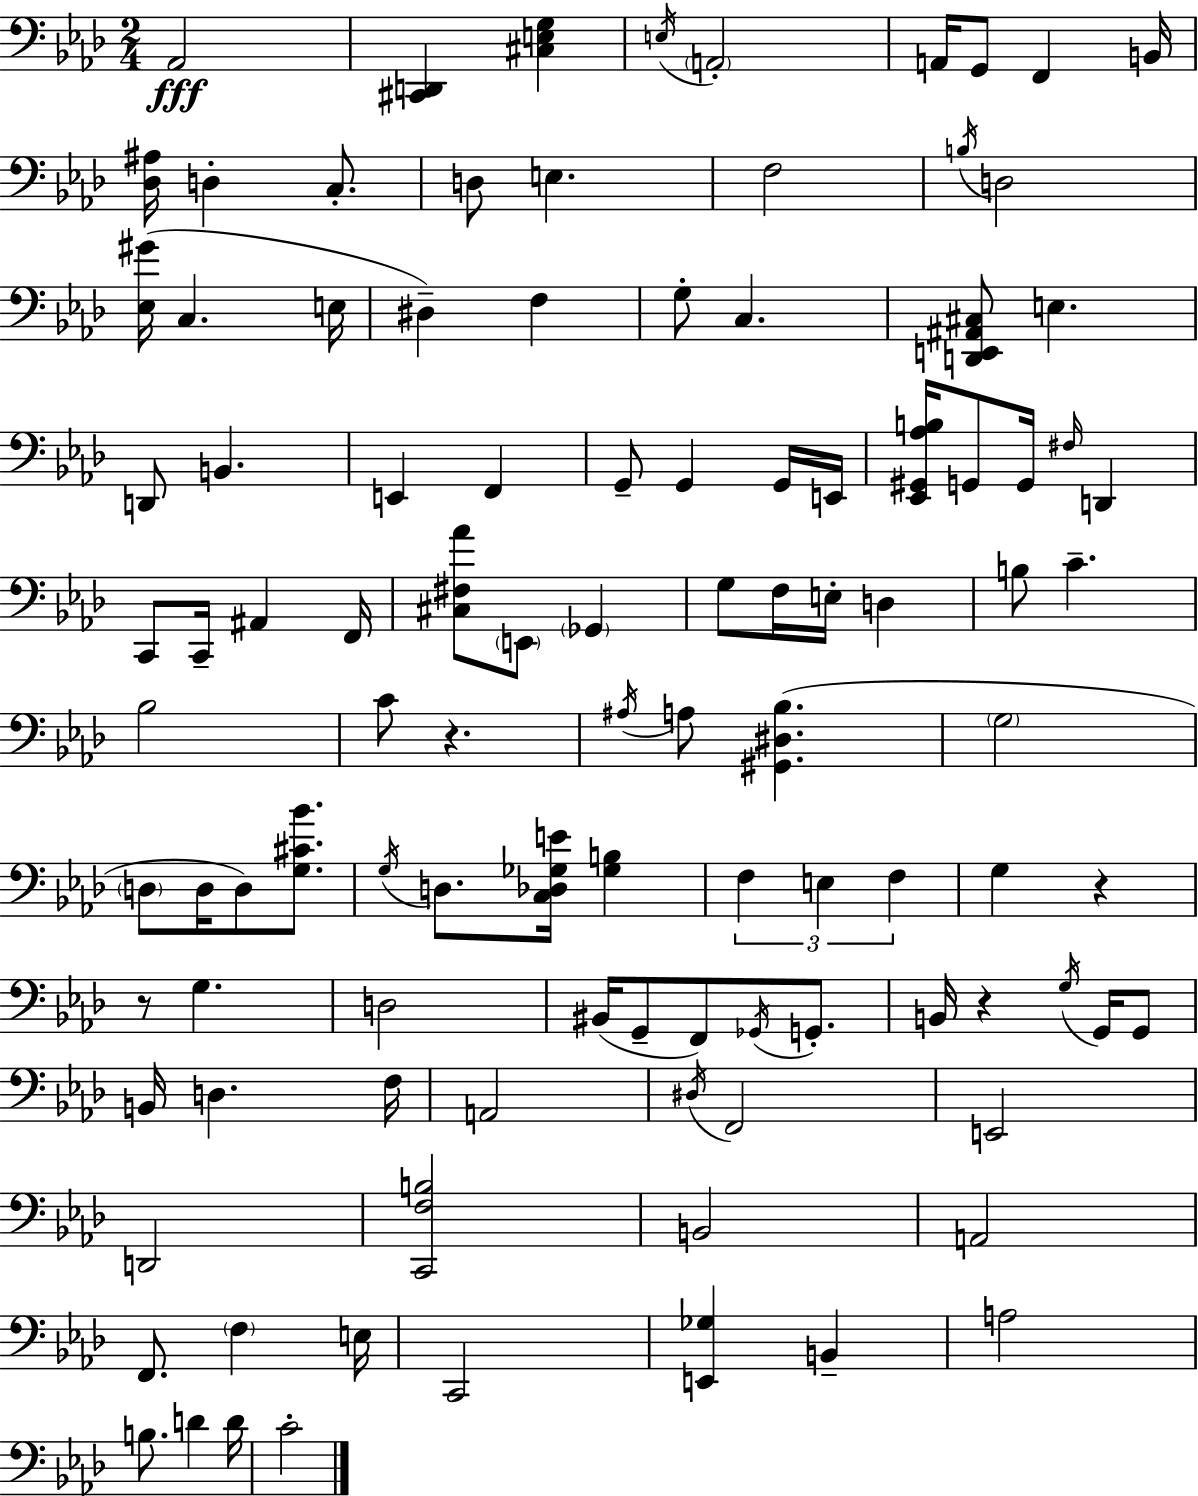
{
  \clef bass
  \numericTimeSignature
  \time 2/4
  \key aes \major
  aes,2\fff | <cis, d,>4 <cis e g>4 | \acciaccatura { e16 } \parenthesize a,2-. | a,16 g,8 f,4 b,16 | \break <des ais>16 d4-. c8.-. | d8 e4. | f2 | \acciaccatura { b16 } d2 | \break <ees gis'>16( c4. e16 | dis4--) f4 | g8-. c4. | <d, e, ais, cis>8 e4. | \break d,8 b,4. | e,4 f,4 | g,8-- g,4 g,16 e,16 | <ees, gis, aes b>16 g,8 g,16 \grace { fis16 } d,4 | \break c,8 c,16-- ais,4 f,16 | <cis fis aes'>8 \parenthesize e,8 \parenthesize ges,4 | g8 f16 e16-. d4 | b8 c'4.-- | \break bes2 | c'8 r4. | \acciaccatura { ais16 } a8 <gis, dis bes>4.( | \parenthesize g2 | \break \parenthesize d8 d16 d8) <g cis' bes'>8. | \acciaccatura { g16 } d8. <c des ges e'>16 <ges b>4 | \tuplet 3/2 { f4 e4 f4 } | g4 r4 | \break r8 g4. | d2 | bis,16( g,8-- f,8) \acciaccatura { ges,16 } g,8.-. | b,16 r4 \acciaccatura { g16 } g,16 g,8 | \break b,16 d4. f16 | a,2 | \acciaccatura { dis16 } f,2 | e,2 | \break d,2 | <c, f b>2 | b,2 | a,2 | \break f,8. \parenthesize f4 e16 | c,2 | <e, ges>4 b,4-- | a2 | \break b8. d'4 d'16 | c'2-. | \bar "|."
}